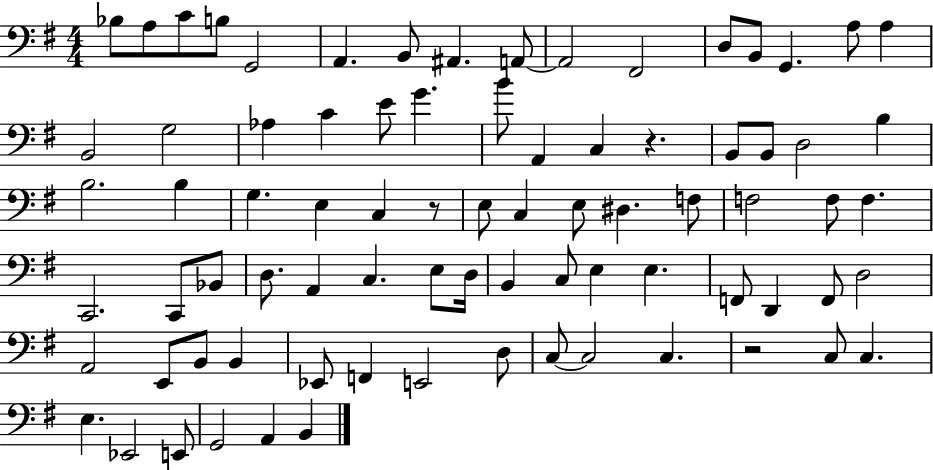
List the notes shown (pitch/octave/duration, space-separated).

Bb3/e A3/e C4/e B3/e G2/h A2/q. B2/e A#2/q. A2/e A2/h F#2/h D3/e B2/e G2/q. A3/e A3/q B2/h G3/h Ab3/q C4/q E4/e G4/q. B4/e A2/q C3/q R/q. B2/e B2/e D3/h B3/q B3/h. B3/q G3/q. E3/q C3/q R/e E3/e C3/q E3/e D#3/q. F3/e F3/h F3/e F3/q. C2/h. C2/e Bb2/e D3/e. A2/q C3/q. E3/e D3/s B2/q C3/e E3/q E3/q. F2/e D2/q F2/e D3/h A2/h E2/e B2/e B2/q Eb2/e F2/q E2/h D3/e C3/e C3/h C3/q. R/h C3/e C3/q. E3/q. Eb2/h E2/e G2/h A2/q B2/q